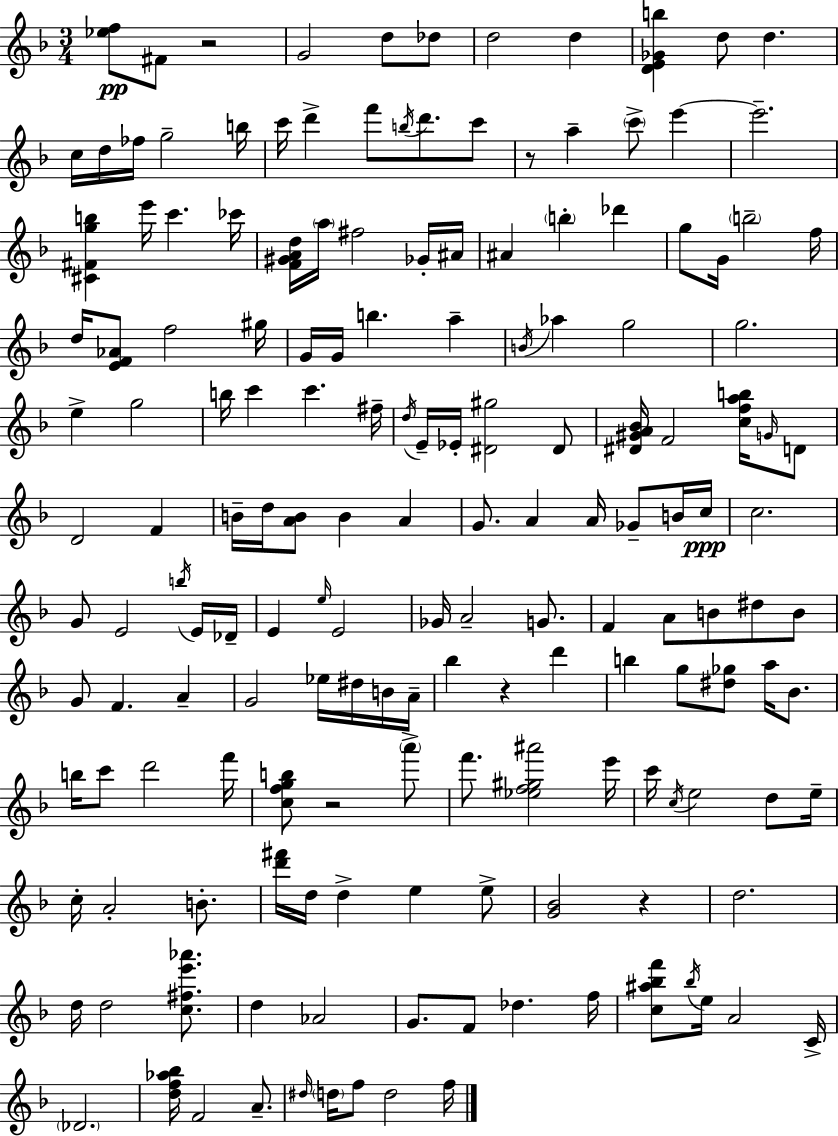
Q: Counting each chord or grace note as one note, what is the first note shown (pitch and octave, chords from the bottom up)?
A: [Eb5,F5]